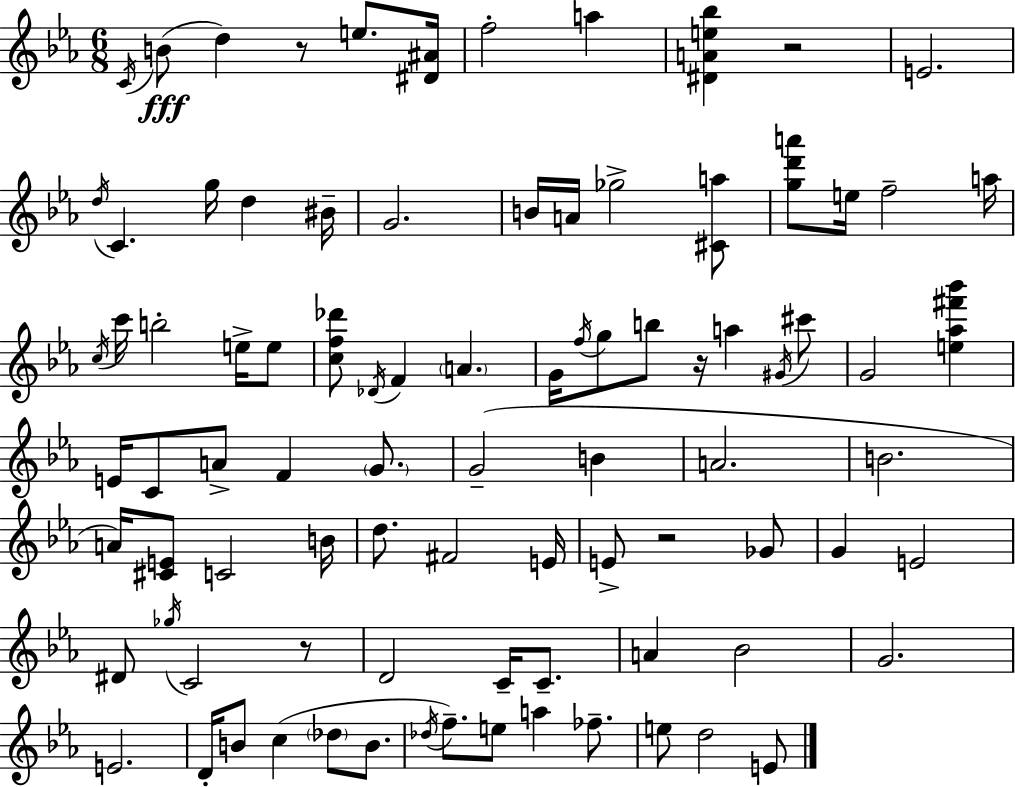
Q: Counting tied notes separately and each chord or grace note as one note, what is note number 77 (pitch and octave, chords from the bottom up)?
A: Db5